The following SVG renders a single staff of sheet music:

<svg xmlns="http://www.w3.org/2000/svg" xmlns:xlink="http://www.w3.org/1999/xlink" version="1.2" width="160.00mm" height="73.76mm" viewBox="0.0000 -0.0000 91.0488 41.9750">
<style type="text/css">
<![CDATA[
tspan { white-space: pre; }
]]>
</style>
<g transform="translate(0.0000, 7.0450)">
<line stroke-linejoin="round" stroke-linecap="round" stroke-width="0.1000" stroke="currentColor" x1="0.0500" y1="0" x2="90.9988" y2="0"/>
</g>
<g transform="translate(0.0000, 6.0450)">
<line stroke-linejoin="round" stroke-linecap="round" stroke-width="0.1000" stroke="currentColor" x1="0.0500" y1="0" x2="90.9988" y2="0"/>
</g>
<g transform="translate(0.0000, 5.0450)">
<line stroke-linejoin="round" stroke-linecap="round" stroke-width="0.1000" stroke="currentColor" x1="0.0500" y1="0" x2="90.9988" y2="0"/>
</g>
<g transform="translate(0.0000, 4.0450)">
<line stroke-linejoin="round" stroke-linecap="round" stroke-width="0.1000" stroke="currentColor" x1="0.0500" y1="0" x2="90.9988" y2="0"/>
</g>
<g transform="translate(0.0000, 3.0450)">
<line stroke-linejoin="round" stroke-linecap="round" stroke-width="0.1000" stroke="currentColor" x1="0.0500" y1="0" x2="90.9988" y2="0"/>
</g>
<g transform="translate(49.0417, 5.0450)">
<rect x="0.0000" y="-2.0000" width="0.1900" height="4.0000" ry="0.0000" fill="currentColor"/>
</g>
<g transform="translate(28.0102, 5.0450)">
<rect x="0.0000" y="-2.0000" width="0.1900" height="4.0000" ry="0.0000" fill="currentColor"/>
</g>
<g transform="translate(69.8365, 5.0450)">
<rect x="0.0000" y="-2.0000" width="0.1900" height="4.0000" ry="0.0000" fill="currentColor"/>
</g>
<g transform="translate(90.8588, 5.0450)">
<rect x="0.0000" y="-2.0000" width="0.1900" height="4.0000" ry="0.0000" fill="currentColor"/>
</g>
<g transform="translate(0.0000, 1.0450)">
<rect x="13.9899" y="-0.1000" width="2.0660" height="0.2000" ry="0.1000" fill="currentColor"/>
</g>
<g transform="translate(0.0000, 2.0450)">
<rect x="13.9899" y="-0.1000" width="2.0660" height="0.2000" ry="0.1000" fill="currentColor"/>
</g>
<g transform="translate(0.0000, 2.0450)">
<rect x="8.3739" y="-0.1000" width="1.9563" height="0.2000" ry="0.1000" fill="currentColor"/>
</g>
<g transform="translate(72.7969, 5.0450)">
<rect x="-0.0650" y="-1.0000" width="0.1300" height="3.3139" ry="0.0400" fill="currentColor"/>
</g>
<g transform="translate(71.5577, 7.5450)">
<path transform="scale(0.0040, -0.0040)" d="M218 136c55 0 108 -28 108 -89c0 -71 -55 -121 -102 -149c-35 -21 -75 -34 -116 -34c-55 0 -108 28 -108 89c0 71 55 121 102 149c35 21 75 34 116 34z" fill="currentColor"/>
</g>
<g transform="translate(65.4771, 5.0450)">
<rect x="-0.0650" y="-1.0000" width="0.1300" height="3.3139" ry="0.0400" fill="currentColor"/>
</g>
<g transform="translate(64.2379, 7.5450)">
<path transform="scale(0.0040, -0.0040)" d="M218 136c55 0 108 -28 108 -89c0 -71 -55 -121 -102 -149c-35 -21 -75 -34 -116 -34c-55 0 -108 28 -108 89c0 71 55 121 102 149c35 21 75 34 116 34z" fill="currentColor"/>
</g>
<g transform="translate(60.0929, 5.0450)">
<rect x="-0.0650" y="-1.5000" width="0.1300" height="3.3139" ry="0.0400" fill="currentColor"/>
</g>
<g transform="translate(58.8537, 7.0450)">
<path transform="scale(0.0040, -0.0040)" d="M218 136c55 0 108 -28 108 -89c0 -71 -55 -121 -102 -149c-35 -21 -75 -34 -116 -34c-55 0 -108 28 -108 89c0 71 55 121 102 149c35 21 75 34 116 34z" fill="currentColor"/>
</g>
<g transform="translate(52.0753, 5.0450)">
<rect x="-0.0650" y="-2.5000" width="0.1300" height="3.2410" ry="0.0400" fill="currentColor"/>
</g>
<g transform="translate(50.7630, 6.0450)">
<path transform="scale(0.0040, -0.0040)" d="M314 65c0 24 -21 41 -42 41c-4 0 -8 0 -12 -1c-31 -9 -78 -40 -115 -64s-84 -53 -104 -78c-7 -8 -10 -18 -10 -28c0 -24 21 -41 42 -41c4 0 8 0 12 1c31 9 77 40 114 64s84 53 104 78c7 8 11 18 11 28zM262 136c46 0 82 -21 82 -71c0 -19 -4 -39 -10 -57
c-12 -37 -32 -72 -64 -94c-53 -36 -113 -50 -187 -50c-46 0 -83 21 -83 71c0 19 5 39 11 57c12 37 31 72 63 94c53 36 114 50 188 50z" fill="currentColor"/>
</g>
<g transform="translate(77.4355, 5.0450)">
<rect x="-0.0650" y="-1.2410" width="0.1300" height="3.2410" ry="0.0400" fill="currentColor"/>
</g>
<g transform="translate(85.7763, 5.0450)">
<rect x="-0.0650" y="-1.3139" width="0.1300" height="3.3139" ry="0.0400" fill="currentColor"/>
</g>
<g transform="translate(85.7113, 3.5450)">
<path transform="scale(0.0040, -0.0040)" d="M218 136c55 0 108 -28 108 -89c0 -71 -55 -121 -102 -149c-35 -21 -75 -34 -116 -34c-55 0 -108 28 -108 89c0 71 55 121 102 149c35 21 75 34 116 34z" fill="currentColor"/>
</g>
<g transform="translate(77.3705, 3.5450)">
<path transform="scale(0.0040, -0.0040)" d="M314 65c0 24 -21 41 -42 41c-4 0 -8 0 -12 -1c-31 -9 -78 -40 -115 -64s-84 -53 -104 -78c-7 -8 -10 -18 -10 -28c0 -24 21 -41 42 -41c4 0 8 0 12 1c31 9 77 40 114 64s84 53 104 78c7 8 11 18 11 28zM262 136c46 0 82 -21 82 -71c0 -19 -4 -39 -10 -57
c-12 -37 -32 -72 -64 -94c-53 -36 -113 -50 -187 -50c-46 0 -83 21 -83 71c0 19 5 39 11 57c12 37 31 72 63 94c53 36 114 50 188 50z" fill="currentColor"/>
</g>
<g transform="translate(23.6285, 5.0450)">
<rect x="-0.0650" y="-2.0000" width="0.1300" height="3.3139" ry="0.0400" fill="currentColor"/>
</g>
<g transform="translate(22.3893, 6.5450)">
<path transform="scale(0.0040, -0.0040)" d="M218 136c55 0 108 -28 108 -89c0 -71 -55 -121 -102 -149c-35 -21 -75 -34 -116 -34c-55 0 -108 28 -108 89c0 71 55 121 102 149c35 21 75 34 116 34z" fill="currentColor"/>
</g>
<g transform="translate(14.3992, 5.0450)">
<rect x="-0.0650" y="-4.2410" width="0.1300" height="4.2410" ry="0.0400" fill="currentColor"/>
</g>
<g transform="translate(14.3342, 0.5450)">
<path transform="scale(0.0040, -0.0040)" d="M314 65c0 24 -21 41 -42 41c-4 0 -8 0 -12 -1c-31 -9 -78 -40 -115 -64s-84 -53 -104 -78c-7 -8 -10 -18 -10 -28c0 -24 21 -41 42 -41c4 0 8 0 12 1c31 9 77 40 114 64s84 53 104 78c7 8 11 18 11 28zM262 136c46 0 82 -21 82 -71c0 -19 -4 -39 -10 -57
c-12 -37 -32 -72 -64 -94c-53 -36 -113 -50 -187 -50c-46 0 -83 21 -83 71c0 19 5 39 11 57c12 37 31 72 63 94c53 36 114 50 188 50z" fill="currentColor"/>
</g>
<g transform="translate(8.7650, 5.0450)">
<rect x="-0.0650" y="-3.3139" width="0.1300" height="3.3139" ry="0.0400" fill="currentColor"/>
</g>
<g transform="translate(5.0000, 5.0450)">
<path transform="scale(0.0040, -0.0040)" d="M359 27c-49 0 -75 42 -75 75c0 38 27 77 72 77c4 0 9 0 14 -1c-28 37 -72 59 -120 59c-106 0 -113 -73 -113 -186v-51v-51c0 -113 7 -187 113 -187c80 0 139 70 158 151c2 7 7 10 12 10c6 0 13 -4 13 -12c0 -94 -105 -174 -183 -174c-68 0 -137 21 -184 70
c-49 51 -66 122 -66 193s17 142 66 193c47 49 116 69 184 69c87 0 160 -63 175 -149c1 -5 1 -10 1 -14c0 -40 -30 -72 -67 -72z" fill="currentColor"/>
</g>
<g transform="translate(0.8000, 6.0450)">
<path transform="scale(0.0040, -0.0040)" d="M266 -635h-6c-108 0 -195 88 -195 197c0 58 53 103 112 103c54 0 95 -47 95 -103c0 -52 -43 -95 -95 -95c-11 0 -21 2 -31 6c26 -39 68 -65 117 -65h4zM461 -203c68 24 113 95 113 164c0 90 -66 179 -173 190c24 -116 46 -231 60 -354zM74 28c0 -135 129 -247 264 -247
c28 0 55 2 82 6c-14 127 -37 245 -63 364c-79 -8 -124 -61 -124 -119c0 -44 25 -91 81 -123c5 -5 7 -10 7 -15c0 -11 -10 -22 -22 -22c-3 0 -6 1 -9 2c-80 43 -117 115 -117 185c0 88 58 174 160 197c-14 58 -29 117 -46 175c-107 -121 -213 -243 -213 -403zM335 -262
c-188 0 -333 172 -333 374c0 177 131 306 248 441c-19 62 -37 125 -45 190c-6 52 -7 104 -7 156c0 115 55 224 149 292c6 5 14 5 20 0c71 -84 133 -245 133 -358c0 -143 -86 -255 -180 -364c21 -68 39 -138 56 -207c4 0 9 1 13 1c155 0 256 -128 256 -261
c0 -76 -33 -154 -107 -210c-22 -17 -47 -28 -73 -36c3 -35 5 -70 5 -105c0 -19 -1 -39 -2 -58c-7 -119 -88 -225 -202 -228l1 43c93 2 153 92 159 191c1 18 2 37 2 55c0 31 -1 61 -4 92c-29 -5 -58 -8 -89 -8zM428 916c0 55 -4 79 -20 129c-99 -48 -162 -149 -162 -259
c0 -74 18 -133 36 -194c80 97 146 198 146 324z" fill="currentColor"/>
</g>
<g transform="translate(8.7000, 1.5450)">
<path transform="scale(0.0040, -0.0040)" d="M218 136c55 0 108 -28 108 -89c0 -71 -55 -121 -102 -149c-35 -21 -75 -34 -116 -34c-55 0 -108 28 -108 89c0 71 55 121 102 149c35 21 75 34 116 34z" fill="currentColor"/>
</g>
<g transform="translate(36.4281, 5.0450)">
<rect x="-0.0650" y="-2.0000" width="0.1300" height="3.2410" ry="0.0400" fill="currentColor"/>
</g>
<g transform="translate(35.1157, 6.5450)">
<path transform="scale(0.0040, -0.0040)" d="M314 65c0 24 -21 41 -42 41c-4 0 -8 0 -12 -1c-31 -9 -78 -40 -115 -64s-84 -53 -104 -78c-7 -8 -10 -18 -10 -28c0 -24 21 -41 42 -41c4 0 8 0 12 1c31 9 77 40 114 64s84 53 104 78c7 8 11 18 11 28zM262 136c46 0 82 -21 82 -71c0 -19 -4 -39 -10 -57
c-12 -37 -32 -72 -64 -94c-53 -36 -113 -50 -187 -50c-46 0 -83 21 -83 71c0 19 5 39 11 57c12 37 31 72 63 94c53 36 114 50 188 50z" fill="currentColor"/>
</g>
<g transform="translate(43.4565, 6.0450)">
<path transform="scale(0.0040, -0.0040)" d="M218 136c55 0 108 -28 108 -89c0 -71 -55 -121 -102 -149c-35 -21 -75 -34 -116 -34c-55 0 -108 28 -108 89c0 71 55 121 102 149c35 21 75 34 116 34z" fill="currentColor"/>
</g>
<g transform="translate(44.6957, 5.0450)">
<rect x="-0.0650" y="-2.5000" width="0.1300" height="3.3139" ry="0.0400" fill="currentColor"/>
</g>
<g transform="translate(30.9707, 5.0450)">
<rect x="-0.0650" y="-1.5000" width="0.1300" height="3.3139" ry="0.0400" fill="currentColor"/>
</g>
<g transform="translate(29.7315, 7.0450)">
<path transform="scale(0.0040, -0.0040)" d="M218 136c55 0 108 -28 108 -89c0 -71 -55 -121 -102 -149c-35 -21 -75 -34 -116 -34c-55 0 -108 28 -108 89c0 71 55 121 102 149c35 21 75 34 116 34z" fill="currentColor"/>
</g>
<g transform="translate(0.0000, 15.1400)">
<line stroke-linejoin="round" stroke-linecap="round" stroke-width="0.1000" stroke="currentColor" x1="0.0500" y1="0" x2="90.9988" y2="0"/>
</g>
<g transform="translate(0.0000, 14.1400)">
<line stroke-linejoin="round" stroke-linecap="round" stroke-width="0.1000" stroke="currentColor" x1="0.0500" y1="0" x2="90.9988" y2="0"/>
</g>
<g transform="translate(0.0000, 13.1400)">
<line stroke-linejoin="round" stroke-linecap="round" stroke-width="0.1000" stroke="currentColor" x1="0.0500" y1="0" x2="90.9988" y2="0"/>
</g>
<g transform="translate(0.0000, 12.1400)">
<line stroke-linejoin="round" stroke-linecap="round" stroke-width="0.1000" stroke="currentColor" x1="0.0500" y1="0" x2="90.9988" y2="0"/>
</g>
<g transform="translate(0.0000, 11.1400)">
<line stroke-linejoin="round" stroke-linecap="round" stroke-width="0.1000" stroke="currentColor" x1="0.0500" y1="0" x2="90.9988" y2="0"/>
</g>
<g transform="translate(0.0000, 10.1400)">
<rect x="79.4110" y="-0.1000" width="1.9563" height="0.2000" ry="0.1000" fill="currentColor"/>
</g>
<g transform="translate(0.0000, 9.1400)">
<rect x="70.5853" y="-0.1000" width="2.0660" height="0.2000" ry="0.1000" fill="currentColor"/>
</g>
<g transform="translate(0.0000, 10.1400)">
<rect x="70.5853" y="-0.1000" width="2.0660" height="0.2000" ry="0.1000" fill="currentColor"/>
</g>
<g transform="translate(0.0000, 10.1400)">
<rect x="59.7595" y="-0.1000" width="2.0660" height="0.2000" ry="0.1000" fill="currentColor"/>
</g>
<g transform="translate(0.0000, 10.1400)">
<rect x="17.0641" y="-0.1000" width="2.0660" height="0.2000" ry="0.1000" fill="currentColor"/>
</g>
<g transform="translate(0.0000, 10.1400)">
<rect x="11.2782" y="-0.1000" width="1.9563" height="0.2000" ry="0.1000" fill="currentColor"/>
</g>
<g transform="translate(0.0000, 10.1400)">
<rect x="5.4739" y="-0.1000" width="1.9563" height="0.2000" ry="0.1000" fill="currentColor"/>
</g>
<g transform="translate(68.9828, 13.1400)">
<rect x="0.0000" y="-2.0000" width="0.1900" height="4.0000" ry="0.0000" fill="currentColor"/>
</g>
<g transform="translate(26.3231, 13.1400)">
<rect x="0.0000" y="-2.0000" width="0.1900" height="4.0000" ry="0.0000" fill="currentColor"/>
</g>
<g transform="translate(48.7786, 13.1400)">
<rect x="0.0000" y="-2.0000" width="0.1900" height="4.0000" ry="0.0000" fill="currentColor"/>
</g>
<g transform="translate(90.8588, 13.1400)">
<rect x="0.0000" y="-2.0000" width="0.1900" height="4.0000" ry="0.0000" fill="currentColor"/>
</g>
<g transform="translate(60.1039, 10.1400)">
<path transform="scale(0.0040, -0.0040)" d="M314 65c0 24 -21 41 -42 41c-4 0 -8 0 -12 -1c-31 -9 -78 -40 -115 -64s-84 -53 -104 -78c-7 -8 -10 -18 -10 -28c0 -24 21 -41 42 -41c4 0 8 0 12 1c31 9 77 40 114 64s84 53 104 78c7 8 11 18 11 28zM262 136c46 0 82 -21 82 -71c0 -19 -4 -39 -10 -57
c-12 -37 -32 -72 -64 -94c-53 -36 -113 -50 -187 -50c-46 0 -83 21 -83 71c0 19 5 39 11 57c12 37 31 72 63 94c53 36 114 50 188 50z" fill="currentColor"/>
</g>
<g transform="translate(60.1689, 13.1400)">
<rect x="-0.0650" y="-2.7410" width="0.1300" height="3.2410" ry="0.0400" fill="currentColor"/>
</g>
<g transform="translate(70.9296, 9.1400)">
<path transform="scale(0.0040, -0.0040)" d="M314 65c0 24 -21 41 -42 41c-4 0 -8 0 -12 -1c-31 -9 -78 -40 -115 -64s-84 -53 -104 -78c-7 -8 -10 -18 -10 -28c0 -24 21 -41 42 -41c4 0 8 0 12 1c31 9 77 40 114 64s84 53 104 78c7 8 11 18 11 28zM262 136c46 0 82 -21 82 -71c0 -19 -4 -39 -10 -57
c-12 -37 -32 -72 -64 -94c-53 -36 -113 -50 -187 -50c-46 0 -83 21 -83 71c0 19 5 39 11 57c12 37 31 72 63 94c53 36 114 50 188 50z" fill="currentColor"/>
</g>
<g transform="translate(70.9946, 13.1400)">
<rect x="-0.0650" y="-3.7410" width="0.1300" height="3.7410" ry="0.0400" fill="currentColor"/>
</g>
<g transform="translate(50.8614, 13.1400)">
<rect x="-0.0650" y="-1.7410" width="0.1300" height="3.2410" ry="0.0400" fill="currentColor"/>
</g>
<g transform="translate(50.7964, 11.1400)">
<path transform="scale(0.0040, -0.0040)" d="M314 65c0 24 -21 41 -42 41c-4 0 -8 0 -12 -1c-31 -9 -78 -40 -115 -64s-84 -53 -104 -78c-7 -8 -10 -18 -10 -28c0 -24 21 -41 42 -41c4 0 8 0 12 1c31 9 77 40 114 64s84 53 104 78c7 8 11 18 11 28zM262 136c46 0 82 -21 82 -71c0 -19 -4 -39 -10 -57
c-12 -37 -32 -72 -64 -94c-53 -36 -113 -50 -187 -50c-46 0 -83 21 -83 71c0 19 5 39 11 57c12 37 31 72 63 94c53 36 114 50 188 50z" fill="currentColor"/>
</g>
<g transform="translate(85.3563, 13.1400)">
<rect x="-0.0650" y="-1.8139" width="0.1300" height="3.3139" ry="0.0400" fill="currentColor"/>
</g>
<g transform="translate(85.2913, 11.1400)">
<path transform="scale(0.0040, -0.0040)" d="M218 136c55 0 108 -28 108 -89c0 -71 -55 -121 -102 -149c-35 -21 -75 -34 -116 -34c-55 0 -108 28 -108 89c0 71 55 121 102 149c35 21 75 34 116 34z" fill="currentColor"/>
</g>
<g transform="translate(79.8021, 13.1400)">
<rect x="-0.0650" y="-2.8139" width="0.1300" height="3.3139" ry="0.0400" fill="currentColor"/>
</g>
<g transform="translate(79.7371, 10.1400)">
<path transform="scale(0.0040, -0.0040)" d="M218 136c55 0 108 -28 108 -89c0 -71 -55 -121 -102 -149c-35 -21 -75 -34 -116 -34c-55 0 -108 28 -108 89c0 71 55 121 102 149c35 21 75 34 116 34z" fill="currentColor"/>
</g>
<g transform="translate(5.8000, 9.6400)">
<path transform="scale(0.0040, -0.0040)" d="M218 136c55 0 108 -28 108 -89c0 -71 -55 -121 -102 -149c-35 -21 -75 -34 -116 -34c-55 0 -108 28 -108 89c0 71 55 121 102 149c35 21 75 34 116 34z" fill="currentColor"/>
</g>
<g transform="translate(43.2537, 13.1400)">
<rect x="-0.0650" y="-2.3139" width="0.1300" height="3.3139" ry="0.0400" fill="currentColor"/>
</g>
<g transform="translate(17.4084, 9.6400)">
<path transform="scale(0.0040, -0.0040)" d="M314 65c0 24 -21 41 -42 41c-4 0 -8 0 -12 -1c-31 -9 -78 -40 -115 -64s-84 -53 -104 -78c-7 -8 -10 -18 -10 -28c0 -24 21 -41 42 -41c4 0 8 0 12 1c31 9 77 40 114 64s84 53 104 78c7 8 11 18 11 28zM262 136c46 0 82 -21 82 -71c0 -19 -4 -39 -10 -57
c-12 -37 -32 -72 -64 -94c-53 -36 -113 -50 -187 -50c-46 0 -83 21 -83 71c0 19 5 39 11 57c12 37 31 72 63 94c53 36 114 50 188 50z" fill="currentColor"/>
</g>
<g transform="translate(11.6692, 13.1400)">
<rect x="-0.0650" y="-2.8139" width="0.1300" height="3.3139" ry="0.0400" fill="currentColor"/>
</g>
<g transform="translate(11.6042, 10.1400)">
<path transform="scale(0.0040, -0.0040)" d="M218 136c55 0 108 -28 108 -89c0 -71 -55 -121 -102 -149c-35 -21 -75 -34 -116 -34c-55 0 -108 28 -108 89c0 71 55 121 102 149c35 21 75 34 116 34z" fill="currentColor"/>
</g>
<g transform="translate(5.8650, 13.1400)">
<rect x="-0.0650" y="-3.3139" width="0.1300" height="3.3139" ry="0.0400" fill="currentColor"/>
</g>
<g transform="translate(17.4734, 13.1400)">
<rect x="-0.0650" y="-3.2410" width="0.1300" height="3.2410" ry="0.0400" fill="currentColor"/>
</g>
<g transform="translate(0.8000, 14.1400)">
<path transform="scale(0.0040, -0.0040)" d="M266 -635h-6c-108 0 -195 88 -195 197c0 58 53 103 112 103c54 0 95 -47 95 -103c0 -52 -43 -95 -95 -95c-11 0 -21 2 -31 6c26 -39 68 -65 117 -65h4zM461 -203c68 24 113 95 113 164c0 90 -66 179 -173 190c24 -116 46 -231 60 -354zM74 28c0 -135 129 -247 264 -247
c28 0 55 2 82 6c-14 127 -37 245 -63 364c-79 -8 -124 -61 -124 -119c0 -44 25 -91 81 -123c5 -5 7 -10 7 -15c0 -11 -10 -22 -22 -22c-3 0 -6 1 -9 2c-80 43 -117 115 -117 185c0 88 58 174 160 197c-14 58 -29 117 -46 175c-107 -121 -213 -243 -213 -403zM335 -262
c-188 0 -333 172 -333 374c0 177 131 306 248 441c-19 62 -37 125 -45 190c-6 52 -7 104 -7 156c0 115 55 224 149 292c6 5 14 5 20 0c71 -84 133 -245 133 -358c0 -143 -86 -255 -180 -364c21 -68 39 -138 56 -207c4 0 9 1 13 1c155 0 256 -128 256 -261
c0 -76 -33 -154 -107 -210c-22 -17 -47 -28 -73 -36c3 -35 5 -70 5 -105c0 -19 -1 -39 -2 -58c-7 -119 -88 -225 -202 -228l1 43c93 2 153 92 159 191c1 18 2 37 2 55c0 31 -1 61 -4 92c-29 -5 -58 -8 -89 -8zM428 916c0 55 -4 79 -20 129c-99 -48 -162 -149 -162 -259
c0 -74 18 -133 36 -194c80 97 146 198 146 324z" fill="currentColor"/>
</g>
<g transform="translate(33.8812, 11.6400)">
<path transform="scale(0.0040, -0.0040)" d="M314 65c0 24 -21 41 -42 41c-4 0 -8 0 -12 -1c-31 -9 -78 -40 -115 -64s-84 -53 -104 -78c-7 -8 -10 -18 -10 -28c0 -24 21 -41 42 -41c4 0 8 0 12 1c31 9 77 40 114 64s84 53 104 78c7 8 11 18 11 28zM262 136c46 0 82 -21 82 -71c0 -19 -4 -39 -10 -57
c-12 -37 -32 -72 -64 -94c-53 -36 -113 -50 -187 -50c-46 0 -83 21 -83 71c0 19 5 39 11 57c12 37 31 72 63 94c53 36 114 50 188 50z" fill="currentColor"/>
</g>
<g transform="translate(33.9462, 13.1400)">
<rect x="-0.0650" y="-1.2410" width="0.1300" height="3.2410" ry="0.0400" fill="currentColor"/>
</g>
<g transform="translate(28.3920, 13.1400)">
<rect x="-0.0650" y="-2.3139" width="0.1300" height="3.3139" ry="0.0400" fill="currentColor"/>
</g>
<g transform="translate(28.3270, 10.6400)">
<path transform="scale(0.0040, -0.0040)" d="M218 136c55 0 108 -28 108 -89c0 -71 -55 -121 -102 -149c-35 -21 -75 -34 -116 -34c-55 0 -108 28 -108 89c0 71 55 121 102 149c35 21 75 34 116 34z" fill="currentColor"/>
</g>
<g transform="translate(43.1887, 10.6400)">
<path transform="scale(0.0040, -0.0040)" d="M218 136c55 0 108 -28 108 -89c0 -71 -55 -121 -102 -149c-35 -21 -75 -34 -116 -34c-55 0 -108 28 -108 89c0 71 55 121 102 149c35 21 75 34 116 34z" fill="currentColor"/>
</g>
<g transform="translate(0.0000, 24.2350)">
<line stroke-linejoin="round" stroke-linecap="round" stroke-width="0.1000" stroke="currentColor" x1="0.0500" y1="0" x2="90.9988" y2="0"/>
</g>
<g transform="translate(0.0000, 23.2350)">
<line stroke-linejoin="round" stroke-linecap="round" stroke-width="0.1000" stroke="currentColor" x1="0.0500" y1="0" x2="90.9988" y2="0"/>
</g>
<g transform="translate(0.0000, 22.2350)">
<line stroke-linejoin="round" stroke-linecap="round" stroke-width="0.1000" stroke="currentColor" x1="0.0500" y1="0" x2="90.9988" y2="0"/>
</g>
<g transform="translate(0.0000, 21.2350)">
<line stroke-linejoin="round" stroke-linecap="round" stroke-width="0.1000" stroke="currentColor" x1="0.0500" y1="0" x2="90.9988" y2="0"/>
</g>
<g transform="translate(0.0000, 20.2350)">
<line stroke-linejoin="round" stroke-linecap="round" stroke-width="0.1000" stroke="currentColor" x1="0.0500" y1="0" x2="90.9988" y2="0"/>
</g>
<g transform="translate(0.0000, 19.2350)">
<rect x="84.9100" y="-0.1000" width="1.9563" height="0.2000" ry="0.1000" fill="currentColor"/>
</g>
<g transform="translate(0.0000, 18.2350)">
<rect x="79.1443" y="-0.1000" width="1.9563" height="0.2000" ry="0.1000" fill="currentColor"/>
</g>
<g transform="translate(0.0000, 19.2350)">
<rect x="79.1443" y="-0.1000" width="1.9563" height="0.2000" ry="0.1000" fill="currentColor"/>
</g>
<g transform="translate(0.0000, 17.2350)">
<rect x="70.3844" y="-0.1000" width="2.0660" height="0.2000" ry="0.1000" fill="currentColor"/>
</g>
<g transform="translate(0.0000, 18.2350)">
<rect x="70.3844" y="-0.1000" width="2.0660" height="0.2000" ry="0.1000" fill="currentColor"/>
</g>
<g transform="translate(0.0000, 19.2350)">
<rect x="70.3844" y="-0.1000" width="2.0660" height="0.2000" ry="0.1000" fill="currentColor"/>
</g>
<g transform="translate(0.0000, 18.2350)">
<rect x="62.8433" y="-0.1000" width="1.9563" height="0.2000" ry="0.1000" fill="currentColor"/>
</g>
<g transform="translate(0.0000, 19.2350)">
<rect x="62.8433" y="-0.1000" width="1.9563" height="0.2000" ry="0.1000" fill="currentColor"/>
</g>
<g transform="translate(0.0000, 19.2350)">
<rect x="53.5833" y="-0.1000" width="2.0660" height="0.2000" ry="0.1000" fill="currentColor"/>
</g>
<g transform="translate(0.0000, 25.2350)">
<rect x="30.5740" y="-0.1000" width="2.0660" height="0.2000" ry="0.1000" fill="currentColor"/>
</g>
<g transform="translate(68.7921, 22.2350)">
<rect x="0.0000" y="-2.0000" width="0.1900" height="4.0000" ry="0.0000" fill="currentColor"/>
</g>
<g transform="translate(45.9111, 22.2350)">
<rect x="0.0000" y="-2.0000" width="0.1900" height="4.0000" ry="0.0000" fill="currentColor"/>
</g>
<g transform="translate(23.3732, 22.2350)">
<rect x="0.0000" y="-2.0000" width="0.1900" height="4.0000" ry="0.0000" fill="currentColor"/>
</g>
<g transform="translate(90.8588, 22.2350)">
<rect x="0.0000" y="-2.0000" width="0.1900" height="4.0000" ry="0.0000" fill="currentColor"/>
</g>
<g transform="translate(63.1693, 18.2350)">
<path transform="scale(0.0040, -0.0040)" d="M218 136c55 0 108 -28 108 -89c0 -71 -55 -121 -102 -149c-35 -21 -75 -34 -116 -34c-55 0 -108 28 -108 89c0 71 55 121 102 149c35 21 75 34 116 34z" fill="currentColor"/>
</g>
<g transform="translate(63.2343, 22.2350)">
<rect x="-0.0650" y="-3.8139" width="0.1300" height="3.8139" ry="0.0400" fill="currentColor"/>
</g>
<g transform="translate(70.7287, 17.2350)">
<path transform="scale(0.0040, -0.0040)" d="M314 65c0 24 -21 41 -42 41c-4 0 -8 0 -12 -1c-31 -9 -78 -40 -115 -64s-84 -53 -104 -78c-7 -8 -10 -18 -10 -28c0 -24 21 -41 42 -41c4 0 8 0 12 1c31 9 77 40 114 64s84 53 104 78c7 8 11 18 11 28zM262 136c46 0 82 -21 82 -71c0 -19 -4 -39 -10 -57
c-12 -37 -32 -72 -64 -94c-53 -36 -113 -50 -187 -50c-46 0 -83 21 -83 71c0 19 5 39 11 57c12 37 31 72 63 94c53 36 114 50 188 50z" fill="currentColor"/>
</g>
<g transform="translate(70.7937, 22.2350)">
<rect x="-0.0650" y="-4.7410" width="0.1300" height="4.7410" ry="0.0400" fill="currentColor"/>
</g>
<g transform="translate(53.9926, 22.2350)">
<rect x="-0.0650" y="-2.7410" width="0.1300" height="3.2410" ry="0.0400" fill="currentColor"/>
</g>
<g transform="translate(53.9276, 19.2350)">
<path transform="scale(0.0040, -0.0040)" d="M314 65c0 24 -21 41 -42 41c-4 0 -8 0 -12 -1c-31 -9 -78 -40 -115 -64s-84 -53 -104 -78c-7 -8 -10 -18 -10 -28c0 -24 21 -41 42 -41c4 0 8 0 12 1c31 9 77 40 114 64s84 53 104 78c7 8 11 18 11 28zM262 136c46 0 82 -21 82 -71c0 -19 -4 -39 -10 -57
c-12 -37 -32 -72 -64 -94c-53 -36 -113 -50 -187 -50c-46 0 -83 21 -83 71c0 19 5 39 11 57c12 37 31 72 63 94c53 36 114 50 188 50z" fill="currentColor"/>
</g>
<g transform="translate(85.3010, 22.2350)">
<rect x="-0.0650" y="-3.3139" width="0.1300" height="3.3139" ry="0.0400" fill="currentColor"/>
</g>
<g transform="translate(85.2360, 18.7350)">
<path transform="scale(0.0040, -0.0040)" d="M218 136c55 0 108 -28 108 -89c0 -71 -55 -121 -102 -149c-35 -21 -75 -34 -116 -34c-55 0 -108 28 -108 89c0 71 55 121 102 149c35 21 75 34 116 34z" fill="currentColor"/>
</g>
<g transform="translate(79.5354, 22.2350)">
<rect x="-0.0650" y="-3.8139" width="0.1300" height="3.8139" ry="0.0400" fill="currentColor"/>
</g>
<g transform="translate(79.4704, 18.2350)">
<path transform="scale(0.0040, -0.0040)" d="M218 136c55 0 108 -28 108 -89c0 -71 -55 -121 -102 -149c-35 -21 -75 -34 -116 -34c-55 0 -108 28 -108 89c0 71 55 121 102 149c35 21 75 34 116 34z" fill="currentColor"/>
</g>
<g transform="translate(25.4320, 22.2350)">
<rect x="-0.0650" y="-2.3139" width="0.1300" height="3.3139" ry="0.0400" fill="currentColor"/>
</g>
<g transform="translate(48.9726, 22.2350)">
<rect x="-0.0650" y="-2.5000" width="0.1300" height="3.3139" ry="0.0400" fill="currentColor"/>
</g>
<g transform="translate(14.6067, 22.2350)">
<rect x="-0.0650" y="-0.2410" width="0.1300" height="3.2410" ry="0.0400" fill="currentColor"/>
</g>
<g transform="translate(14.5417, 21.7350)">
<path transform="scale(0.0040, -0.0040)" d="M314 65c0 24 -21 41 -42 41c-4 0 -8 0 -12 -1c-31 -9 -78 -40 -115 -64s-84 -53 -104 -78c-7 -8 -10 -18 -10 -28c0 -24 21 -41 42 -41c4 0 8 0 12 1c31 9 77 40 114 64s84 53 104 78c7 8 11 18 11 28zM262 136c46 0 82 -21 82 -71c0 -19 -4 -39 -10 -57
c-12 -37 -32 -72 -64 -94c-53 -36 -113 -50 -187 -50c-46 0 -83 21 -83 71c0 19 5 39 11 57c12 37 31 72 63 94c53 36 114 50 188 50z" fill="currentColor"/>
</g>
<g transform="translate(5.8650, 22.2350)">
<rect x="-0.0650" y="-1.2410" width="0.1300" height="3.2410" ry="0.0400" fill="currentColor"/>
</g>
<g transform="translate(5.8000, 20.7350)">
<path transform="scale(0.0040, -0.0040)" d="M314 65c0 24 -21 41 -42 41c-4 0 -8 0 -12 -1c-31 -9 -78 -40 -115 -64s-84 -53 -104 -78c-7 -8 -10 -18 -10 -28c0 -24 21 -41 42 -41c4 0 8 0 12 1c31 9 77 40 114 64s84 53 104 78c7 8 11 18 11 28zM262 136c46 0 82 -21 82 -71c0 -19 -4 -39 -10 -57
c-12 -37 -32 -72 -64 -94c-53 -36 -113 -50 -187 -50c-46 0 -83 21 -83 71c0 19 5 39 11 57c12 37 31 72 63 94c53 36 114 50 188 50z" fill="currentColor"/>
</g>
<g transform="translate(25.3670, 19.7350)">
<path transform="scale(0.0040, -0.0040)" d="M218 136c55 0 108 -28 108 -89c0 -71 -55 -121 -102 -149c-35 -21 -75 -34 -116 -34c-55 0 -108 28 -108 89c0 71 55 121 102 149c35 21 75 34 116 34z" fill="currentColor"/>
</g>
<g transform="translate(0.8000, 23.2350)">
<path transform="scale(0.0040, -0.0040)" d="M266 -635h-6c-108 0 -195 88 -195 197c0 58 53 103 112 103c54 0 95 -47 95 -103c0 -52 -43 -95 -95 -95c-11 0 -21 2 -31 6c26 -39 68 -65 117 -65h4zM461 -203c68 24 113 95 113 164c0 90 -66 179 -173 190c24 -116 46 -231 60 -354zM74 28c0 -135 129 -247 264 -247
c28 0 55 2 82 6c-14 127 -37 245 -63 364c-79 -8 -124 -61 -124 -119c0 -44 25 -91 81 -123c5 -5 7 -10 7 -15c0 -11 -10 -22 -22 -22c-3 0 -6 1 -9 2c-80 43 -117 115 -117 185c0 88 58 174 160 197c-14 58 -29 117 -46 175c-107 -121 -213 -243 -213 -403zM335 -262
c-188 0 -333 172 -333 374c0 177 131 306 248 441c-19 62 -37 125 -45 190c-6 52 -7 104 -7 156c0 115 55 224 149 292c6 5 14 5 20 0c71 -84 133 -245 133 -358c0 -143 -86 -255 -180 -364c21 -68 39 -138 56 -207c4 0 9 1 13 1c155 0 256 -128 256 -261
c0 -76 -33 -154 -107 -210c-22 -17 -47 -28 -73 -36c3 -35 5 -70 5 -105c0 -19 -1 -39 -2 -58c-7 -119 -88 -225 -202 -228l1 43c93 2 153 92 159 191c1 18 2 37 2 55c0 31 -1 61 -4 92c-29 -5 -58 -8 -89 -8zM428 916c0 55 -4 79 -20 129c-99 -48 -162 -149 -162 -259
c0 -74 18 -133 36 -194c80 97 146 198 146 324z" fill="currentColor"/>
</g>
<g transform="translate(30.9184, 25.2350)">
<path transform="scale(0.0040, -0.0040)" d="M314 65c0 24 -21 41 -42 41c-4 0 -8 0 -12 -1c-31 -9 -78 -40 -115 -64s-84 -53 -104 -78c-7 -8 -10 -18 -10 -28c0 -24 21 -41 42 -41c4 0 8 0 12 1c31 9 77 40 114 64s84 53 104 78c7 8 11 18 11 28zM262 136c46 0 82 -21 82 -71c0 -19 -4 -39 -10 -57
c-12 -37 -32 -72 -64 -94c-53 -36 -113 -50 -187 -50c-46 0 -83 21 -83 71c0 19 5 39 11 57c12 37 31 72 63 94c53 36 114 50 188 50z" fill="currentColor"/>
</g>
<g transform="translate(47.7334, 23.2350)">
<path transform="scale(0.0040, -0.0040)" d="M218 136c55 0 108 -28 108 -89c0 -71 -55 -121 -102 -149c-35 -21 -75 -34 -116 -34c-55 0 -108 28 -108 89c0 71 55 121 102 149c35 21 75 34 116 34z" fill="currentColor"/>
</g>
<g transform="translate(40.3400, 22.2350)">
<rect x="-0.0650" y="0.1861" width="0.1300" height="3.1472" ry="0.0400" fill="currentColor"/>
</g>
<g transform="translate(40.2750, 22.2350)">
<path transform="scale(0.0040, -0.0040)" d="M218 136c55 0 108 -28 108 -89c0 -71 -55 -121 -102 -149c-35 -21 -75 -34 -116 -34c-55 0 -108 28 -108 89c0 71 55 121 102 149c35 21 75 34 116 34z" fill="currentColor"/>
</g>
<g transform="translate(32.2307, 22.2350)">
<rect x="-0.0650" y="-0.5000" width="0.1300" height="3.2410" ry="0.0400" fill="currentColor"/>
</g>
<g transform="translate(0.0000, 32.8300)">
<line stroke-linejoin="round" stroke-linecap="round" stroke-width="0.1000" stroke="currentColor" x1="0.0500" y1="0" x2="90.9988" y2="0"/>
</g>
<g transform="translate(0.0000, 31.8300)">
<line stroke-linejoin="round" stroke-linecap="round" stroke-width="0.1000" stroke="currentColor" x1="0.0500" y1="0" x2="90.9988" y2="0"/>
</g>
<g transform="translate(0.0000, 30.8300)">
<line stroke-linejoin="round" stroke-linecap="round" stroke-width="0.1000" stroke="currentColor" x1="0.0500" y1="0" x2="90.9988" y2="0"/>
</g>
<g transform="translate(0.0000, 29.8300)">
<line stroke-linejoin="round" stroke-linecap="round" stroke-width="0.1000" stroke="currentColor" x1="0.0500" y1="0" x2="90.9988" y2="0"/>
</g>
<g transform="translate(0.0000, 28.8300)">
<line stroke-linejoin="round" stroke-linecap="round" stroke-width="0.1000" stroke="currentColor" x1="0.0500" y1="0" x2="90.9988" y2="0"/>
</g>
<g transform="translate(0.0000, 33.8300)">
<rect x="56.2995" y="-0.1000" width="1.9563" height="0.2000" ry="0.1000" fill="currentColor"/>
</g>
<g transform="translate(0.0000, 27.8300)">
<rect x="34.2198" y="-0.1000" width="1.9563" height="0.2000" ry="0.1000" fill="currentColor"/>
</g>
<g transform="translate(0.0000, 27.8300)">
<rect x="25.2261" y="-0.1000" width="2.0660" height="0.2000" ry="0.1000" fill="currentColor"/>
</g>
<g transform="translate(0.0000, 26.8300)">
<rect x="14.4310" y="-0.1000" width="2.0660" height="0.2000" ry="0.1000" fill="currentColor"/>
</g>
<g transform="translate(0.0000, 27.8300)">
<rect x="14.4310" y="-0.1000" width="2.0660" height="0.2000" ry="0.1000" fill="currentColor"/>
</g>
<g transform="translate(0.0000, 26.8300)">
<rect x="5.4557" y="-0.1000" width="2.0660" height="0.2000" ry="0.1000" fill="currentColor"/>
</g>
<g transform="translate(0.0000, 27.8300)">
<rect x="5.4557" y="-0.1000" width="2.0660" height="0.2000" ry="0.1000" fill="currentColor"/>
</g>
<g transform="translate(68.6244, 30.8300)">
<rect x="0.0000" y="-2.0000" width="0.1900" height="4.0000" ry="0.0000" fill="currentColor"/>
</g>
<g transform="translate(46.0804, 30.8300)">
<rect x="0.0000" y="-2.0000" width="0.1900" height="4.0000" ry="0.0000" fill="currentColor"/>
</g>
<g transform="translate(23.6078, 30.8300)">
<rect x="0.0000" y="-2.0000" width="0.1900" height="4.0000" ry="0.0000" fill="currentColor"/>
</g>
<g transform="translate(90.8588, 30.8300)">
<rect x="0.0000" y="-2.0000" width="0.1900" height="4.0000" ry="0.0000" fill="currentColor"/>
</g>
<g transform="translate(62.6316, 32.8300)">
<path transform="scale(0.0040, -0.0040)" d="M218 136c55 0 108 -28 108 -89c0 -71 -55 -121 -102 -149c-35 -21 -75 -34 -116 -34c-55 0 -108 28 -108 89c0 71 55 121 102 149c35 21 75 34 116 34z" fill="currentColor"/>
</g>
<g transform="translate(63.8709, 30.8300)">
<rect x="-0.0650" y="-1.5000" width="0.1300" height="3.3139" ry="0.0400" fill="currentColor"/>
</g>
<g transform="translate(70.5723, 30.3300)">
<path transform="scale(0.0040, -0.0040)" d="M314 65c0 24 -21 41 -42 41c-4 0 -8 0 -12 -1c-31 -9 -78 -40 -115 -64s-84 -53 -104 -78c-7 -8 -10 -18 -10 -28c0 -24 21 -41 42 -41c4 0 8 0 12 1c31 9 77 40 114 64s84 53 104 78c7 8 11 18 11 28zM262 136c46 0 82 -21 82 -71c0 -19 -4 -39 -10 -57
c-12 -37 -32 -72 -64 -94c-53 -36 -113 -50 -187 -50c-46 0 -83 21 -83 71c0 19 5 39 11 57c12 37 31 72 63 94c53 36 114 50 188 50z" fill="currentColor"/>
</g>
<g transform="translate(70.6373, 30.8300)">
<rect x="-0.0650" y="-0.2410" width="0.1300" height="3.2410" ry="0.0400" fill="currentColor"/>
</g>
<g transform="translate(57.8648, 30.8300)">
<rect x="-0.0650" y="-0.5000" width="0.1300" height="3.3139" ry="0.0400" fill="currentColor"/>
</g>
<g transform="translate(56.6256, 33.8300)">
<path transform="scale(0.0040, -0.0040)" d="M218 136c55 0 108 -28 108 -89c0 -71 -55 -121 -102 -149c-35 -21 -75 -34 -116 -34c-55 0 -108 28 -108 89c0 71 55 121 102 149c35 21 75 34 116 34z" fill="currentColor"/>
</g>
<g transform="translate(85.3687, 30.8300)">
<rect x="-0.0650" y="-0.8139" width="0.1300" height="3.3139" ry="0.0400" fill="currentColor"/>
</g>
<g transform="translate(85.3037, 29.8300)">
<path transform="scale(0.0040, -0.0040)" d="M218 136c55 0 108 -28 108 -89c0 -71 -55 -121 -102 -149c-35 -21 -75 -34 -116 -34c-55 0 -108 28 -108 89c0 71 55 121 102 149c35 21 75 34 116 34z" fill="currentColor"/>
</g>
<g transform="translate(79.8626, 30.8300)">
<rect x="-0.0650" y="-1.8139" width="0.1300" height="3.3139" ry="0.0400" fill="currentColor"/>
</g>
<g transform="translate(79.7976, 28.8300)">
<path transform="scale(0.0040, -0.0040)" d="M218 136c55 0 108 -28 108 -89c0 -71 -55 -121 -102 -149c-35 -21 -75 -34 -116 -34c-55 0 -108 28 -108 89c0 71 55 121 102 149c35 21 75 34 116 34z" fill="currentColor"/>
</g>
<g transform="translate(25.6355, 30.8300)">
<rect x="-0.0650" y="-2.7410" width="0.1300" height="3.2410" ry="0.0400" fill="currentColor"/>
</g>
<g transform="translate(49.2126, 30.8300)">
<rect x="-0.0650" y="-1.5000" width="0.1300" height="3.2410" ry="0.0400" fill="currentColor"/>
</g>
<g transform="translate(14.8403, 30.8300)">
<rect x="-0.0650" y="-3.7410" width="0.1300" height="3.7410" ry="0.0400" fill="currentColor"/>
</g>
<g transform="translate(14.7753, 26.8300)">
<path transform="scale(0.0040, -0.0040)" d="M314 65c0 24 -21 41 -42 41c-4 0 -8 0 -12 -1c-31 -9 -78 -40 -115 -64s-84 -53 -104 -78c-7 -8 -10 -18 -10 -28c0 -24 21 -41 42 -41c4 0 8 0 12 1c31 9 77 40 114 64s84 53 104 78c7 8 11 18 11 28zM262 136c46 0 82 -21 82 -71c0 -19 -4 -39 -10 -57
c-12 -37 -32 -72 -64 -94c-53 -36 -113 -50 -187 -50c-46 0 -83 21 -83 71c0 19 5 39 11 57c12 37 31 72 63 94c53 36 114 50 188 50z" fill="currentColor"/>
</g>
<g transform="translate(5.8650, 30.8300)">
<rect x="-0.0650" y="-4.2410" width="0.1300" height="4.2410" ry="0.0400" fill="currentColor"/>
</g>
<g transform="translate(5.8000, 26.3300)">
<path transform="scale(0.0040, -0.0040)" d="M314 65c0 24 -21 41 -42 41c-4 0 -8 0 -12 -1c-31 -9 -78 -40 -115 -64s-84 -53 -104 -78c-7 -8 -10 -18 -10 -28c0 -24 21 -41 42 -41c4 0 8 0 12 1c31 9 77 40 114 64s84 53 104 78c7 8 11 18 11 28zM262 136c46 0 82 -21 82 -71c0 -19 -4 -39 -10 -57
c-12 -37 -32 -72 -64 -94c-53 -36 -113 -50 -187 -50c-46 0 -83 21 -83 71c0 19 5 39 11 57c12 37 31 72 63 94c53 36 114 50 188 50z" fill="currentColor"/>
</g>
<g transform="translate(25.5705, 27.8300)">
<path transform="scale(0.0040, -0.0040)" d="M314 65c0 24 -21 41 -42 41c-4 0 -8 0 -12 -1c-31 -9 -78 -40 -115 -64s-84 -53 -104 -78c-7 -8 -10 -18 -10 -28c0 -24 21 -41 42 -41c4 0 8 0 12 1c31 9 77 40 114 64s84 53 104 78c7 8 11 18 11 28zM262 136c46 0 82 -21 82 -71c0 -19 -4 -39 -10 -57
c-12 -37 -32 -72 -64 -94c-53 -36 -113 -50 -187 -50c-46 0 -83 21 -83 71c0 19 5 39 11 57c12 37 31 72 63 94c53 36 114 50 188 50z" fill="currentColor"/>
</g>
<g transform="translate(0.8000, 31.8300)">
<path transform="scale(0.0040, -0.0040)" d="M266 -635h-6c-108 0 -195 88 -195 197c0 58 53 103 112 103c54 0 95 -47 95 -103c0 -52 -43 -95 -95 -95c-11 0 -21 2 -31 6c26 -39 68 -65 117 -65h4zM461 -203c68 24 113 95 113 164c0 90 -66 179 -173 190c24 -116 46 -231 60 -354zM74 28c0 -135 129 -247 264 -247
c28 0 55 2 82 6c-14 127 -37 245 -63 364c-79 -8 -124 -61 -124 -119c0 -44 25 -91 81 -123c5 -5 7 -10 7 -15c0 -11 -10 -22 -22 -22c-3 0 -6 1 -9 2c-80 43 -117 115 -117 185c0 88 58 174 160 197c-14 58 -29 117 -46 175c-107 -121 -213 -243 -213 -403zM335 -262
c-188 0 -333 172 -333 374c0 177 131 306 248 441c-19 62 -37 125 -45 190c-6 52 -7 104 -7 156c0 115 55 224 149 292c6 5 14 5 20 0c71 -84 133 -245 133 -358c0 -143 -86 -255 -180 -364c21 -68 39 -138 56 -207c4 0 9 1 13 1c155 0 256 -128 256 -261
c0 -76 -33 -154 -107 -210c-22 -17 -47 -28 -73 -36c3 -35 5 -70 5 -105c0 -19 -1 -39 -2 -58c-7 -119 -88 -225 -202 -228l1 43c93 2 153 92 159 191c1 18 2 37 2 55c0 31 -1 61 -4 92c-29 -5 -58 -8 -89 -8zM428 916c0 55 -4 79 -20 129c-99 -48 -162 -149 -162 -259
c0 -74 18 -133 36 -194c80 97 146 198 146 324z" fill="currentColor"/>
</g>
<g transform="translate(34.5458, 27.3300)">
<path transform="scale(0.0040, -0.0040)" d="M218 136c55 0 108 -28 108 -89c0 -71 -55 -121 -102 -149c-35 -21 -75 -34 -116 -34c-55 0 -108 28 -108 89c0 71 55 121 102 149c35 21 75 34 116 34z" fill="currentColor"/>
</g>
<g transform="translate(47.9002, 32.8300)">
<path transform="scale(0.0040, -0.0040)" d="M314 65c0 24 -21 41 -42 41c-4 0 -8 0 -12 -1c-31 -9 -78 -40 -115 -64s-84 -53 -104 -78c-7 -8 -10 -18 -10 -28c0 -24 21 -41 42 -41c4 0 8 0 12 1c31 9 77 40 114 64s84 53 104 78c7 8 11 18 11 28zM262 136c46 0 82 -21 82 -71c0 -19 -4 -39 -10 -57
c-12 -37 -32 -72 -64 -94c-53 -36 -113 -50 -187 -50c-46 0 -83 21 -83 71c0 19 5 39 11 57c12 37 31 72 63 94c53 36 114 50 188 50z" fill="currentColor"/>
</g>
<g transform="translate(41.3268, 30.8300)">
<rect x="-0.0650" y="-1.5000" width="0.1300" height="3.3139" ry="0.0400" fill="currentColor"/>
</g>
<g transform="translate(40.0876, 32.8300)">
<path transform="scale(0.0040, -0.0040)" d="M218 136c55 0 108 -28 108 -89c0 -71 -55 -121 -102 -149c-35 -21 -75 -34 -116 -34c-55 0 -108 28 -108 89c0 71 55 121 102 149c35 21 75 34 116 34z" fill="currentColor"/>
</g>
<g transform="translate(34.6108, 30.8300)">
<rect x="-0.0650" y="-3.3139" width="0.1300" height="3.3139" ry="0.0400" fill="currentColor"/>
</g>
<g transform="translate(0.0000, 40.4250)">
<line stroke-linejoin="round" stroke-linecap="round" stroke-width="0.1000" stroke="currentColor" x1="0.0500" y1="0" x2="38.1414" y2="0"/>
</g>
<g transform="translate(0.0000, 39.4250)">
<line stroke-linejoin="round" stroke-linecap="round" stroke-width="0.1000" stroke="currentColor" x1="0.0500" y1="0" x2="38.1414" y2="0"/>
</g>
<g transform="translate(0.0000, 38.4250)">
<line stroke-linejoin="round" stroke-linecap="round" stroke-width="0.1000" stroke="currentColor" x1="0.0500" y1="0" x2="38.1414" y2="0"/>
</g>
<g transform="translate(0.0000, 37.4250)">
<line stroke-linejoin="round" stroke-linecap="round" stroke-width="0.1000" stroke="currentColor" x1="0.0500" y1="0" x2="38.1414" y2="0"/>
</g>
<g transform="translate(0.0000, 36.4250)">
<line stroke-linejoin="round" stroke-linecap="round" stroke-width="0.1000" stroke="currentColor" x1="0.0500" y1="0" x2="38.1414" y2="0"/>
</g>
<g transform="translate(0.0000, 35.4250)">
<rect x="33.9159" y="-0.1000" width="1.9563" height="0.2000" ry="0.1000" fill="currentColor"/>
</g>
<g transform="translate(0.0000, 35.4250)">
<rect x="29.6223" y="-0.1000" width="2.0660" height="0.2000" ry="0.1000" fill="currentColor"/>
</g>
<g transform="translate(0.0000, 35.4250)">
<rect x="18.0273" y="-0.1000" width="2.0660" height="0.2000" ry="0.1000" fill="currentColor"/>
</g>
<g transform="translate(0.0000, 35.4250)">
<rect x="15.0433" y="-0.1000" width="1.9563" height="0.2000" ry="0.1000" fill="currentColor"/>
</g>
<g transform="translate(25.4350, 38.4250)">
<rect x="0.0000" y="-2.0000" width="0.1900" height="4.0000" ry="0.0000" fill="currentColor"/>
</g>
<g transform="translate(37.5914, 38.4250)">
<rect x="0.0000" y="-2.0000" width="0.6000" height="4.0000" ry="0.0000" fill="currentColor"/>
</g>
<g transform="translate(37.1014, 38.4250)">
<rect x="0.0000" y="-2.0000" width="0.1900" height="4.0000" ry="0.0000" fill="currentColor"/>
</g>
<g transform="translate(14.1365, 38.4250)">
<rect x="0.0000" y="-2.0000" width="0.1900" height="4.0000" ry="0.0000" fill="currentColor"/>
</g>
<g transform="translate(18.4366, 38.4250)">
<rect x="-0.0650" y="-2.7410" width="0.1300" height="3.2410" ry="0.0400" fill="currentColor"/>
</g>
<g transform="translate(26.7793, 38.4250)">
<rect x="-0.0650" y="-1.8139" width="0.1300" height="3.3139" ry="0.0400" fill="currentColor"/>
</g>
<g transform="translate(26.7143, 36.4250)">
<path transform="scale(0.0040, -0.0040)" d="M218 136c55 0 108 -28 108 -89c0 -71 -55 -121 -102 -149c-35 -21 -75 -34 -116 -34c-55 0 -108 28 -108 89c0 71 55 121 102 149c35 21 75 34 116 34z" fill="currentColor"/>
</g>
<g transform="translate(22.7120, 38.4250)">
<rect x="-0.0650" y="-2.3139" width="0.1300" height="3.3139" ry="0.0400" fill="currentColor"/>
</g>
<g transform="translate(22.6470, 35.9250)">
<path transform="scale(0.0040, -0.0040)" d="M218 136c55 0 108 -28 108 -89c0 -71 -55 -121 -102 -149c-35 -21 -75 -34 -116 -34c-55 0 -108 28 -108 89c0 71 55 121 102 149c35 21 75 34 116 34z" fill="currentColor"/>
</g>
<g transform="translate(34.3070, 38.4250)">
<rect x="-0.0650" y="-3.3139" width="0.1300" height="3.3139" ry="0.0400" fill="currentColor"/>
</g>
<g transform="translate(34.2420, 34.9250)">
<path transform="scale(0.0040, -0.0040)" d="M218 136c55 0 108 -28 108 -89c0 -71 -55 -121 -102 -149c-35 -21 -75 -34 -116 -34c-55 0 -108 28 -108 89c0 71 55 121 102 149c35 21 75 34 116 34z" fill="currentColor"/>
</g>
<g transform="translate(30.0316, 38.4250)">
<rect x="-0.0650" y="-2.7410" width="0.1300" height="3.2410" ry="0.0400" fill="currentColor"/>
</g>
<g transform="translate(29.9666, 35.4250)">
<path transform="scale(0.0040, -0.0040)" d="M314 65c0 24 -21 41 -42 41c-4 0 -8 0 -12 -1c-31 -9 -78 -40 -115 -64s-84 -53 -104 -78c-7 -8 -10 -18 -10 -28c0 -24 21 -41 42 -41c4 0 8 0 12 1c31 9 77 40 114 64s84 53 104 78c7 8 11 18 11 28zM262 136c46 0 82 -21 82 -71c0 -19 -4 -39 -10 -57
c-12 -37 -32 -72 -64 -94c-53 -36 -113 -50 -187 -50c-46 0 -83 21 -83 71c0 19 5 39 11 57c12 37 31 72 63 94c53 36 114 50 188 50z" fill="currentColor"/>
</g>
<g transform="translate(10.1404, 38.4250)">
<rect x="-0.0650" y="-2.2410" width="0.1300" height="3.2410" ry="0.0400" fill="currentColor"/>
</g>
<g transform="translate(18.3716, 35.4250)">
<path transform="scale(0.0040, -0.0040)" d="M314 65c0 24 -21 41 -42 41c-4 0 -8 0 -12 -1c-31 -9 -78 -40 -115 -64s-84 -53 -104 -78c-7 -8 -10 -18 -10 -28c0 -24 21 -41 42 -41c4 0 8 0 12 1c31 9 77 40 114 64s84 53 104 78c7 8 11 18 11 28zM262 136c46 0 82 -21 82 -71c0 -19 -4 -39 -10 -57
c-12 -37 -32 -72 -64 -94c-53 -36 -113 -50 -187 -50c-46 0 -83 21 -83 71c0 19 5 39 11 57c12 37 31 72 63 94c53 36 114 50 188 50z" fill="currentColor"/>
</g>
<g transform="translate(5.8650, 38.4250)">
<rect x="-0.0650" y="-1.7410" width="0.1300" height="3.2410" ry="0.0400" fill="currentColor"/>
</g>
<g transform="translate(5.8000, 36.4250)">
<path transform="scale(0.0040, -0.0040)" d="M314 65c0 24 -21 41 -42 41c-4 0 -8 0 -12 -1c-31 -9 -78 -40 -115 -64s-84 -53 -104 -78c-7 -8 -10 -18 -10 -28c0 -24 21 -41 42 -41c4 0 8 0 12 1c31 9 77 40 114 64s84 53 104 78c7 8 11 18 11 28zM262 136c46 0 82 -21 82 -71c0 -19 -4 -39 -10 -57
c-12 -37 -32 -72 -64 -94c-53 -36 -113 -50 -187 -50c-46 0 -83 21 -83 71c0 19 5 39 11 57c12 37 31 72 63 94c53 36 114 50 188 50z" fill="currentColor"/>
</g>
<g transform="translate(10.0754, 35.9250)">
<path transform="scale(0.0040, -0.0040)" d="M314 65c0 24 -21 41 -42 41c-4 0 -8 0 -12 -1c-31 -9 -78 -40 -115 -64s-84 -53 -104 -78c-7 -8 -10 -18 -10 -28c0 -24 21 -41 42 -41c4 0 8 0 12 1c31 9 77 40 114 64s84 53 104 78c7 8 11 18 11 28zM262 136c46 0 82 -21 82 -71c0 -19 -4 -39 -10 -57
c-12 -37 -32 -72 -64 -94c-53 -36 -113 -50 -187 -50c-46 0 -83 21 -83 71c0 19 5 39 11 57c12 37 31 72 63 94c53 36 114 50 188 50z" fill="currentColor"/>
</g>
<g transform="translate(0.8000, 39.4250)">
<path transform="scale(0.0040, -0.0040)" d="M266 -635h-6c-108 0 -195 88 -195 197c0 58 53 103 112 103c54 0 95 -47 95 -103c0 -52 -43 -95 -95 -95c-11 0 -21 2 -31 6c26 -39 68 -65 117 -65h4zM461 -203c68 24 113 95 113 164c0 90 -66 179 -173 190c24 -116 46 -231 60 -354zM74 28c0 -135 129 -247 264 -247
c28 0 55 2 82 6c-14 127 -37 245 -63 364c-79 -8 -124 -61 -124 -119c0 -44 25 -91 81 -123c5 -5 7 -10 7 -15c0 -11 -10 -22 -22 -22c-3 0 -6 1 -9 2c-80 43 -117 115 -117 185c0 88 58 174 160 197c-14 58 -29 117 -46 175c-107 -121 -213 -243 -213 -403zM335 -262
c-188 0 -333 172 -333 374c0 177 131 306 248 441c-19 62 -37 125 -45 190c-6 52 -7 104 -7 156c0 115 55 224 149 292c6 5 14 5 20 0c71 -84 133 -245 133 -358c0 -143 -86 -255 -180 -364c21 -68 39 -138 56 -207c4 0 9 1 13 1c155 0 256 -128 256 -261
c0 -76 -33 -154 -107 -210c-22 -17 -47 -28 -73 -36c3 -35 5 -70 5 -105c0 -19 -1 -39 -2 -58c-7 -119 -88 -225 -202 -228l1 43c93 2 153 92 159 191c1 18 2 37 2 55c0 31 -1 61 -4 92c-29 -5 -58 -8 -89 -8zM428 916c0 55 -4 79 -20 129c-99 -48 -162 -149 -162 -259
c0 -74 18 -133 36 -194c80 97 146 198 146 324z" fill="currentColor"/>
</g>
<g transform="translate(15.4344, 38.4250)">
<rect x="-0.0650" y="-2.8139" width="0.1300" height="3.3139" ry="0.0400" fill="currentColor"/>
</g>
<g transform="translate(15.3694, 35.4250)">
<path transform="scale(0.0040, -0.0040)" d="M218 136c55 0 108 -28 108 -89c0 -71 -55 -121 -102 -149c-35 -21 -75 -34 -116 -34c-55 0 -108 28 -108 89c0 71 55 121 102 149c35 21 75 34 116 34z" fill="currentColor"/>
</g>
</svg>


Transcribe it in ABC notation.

X:1
T:
M:C
L:1/8
K:C
b2 d'4 F2 | E2 F4 G2 | G4 E2 D2 | D2 e4 e2 |
b2 a2 b4 | g2 e4 g2 | f4 a4 | c'4 a2 f2 |
e4 c4 | g2 C4 B2 | G2 a4 c'2 | e'4 c'2 b2 |
d'4 c'4 | a4 b2 E2 | E4 C2 E2 | c4 f2 d2 |
f4 g4 | a2 a4 g2 | f2 a4 b2 |]